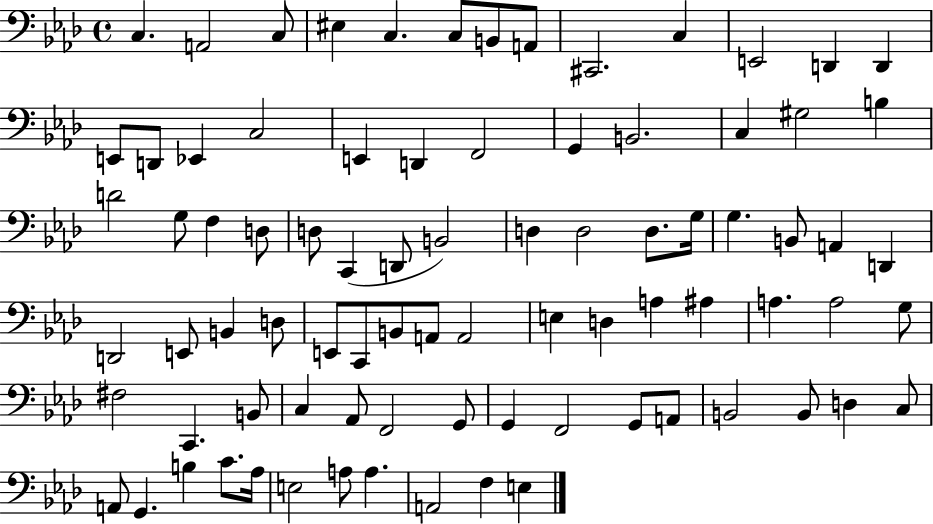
C3/q. A2/h C3/e E#3/q C3/q. C3/e B2/e A2/e C#2/h. C3/q E2/h D2/q D2/q E2/e D2/e Eb2/q C3/h E2/q D2/q F2/h G2/q B2/h. C3/q G#3/h B3/q D4/h G3/e F3/q D3/e D3/e C2/q D2/e B2/h D3/q D3/h D3/e. G3/s G3/q. B2/e A2/q D2/q D2/h E2/e B2/q D3/e E2/e C2/e B2/e A2/e A2/h E3/q D3/q A3/q A#3/q A3/q. A3/h G3/e F#3/h C2/q. B2/e C3/q Ab2/e F2/h G2/e G2/q F2/h G2/e A2/e B2/h B2/e D3/q C3/e A2/e G2/q. B3/q C4/e. Ab3/s E3/h A3/e A3/q. A2/h F3/q E3/q